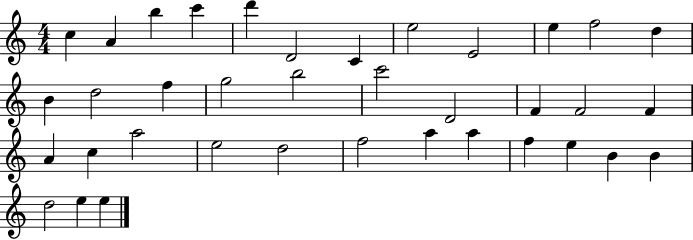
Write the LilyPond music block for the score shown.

{
  \clef treble
  \numericTimeSignature
  \time 4/4
  \key c \major
  c''4 a'4 b''4 c'''4 | d'''4 d'2 c'4 | e''2 e'2 | e''4 f''2 d''4 | \break b'4 d''2 f''4 | g''2 b''2 | c'''2 d'2 | f'4 f'2 f'4 | \break a'4 c''4 a''2 | e''2 d''2 | f''2 a''4 a''4 | f''4 e''4 b'4 b'4 | \break d''2 e''4 e''4 | \bar "|."
}